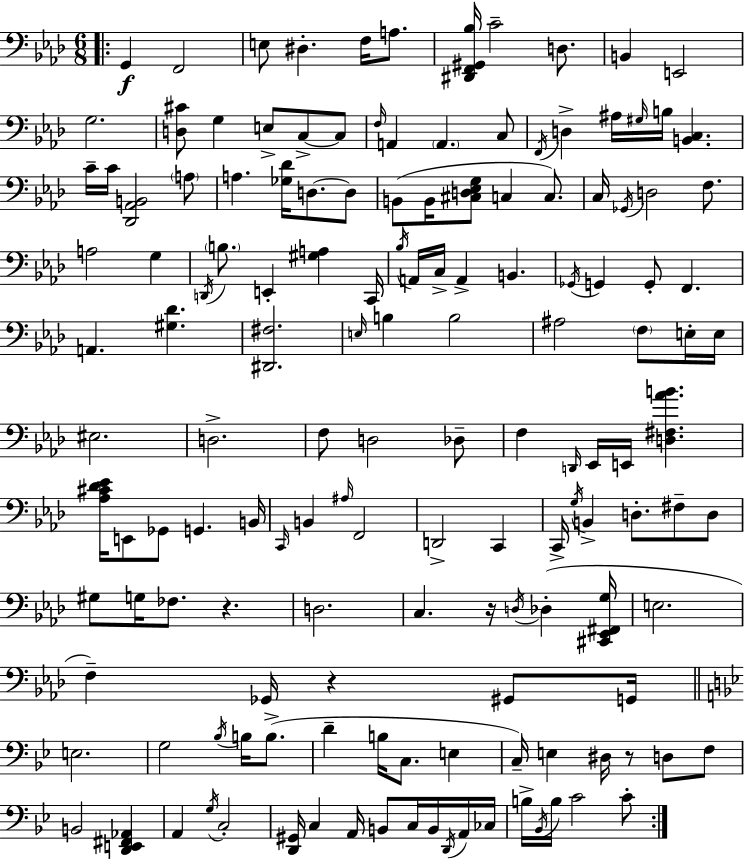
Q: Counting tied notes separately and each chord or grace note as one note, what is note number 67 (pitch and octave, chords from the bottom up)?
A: A#3